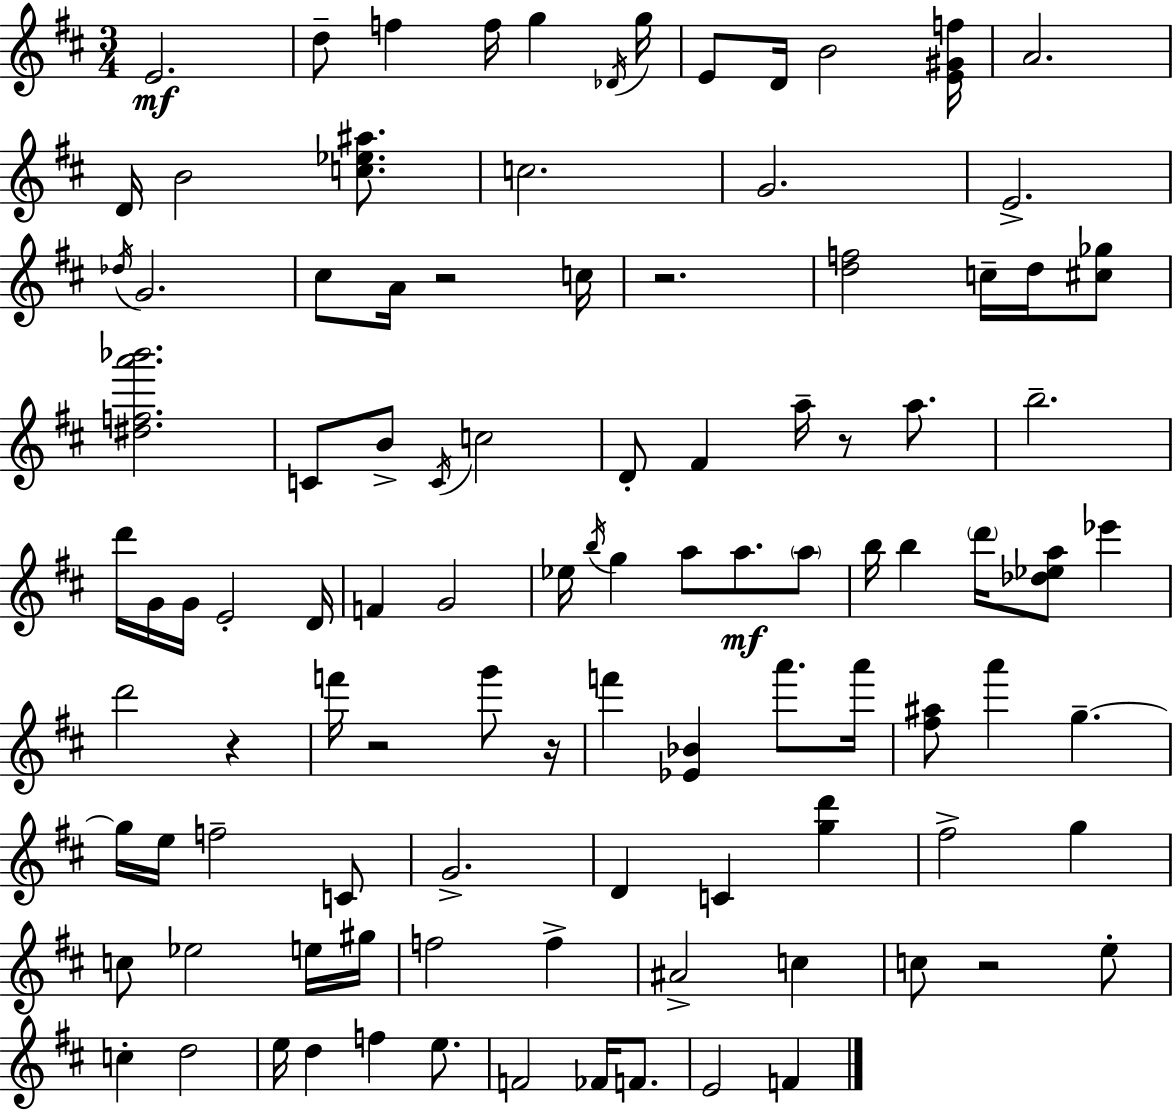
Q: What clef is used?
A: treble